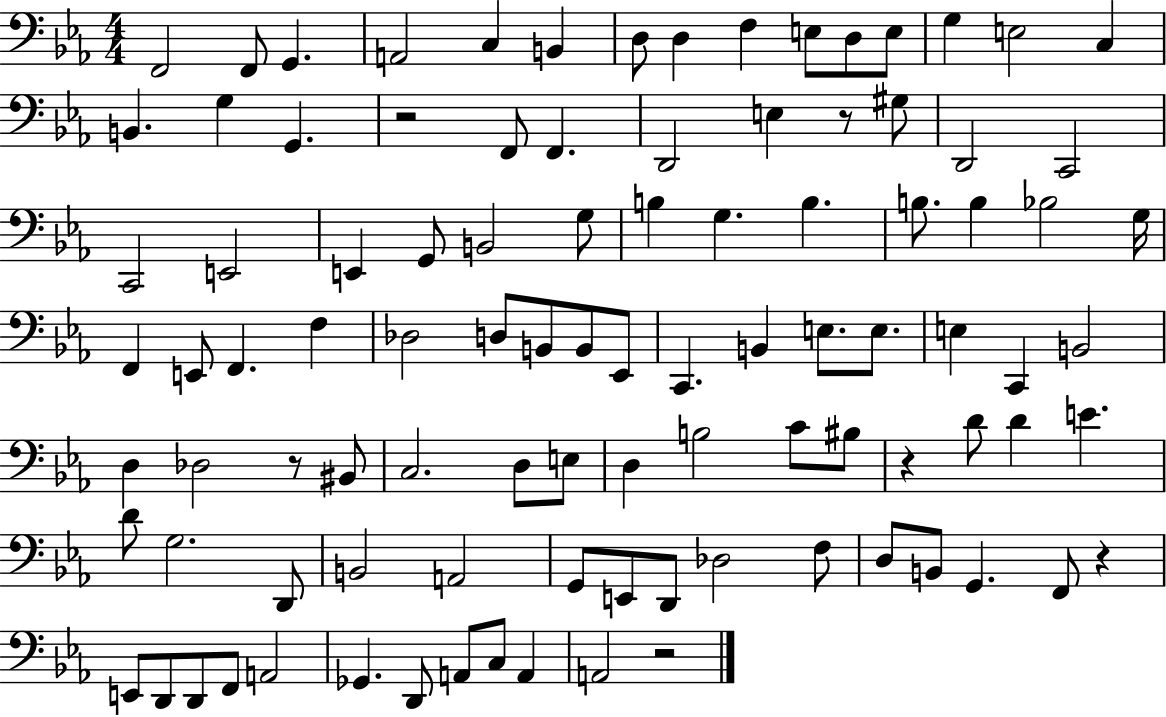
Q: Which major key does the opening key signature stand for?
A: Eb major